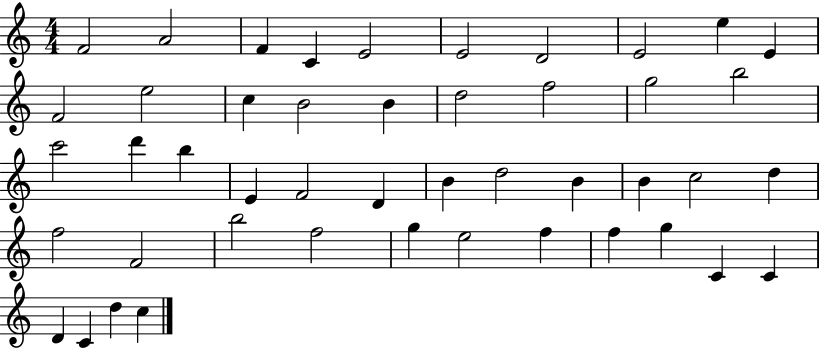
{
  \clef treble
  \numericTimeSignature
  \time 4/4
  \key c \major
  f'2 a'2 | f'4 c'4 e'2 | e'2 d'2 | e'2 e''4 e'4 | \break f'2 e''2 | c''4 b'2 b'4 | d''2 f''2 | g''2 b''2 | \break c'''2 d'''4 b''4 | e'4 f'2 d'4 | b'4 d''2 b'4 | b'4 c''2 d''4 | \break f''2 f'2 | b''2 f''2 | g''4 e''2 f''4 | f''4 g''4 c'4 c'4 | \break d'4 c'4 d''4 c''4 | \bar "|."
}